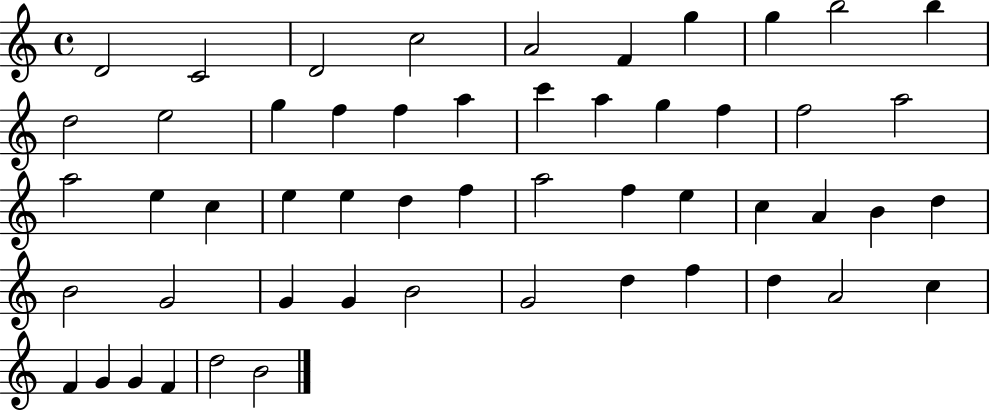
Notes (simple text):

D4/h C4/h D4/h C5/h A4/h F4/q G5/q G5/q B5/h B5/q D5/h E5/h G5/q F5/q F5/q A5/q C6/q A5/q G5/q F5/q F5/h A5/h A5/h E5/q C5/q E5/q E5/q D5/q F5/q A5/h F5/q E5/q C5/q A4/q B4/q D5/q B4/h G4/h G4/q G4/q B4/h G4/h D5/q F5/q D5/q A4/h C5/q F4/q G4/q G4/q F4/q D5/h B4/h